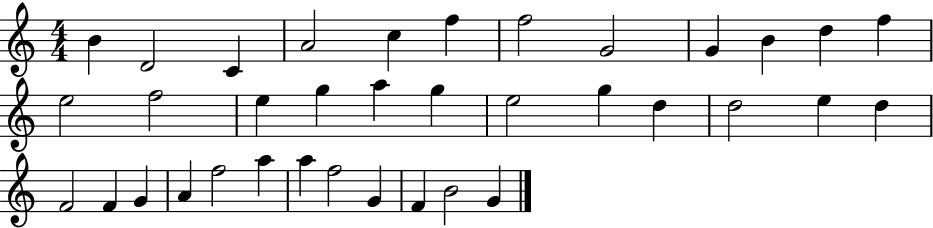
B4/q D4/h C4/q A4/h C5/q F5/q F5/h G4/h G4/q B4/q D5/q F5/q E5/h F5/h E5/q G5/q A5/q G5/q E5/h G5/q D5/q D5/h E5/q D5/q F4/h F4/q G4/q A4/q F5/h A5/q A5/q F5/h G4/q F4/q B4/h G4/q